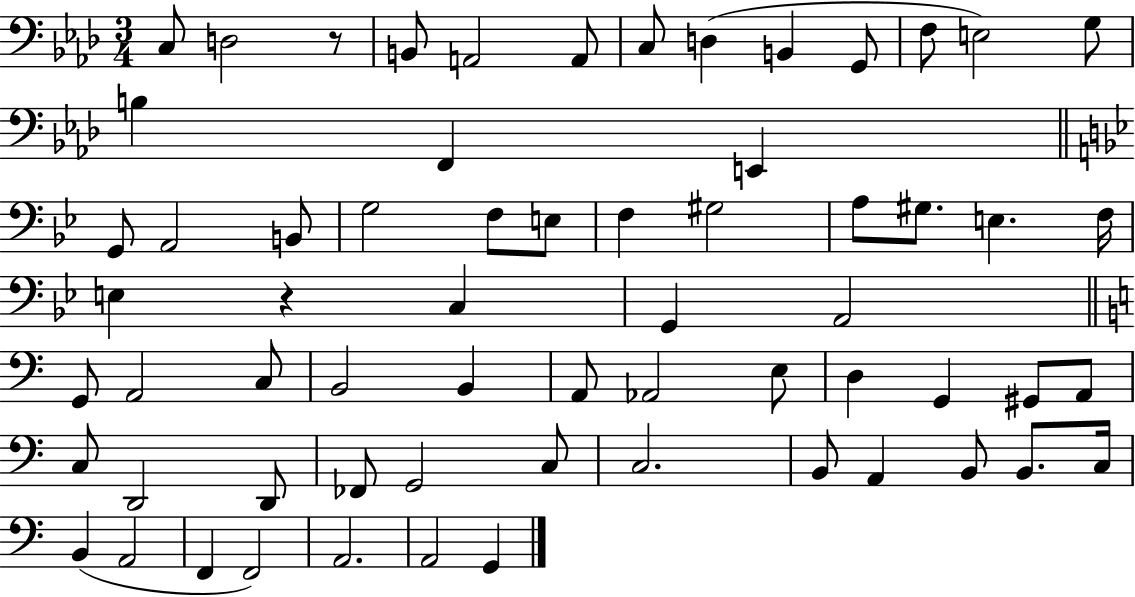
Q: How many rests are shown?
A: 2